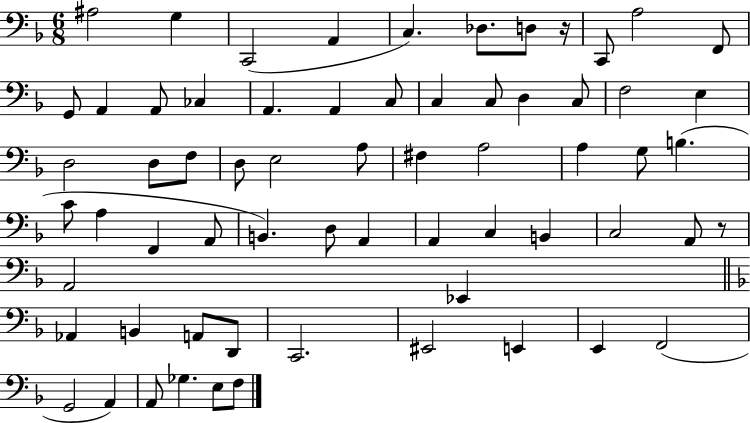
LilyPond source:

{
  \clef bass
  \numericTimeSignature
  \time 6/8
  \key f \major
  ais2 g4 | c,2( a,4 | c4.) des8. d8 r16 | c,8 a2 f,8 | \break g,8 a,4 a,8 ces4 | a,4. a,4 c8 | c4 c8 d4 c8 | f2 e4 | \break d2 d8 f8 | d8 e2 a8 | fis4 a2 | a4 g8 b4.( | \break c'8 a4 f,4 a,8 | b,4.) d8 a,4 | a,4 c4 b,4 | c2 a,8 r8 | \break a,2 ees,4 | \bar "||" \break \key f \major aes,4 b,4 a,8 d,8 | c,2. | eis,2 e,4 | e,4 f,2( | \break g,2 a,4) | a,8 ges4. e8 f8 | \bar "|."
}